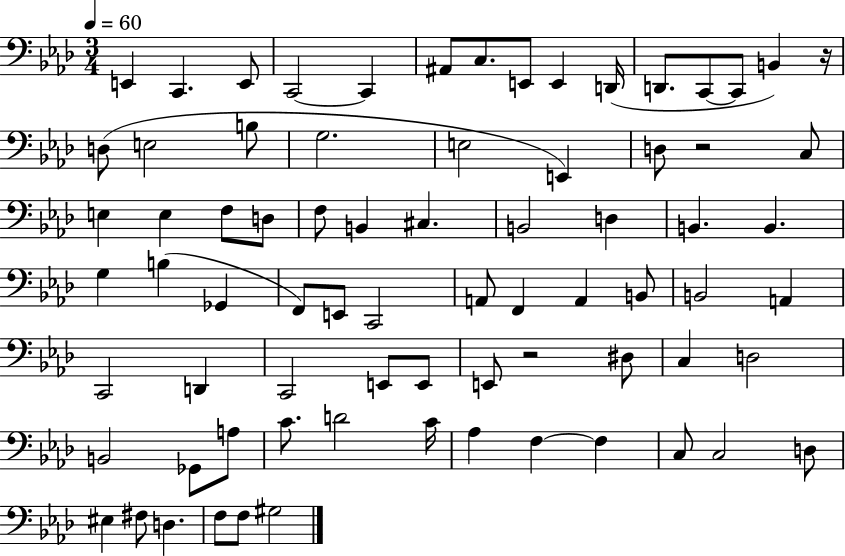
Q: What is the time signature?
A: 3/4